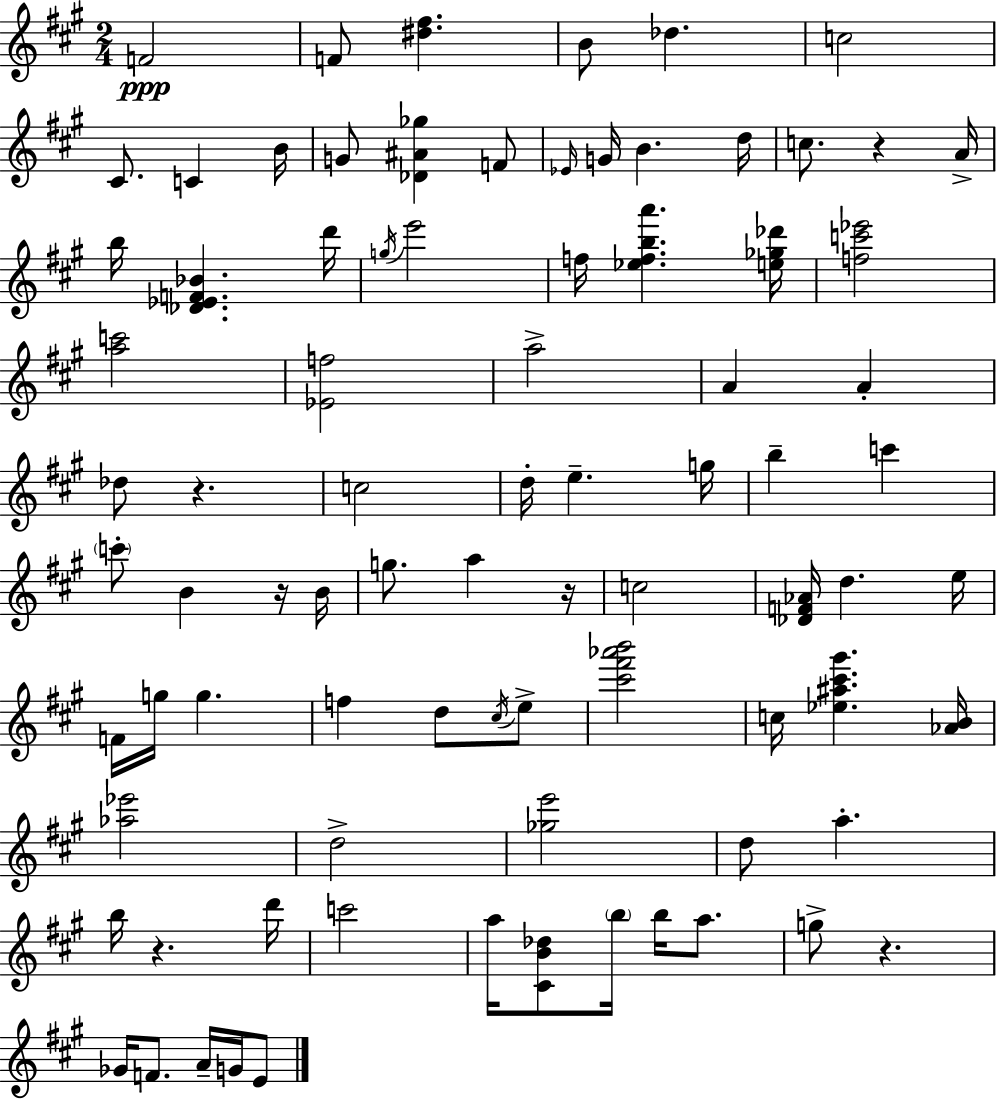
{
  \clef treble
  \numericTimeSignature
  \time 2/4
  \key a \major
  f'2\ppp | f'8 <dis'' fis''>4. | b'8 des''4. | c''2 | \break cis'8. c'4 b'16 | g'8 <des' ais' ges''>4 f'8 | \grace { ees'16 } g'16 b'4. d''16 | c''8. r4 a'16-> | \break b''16 <des' ees' f' bes'>4. d'''16 | \acciaccatura { g''16 } e'''2 | f''16 <ees'' f'' b'' a'''>4. <e'' ges'' des'''>16 | <f'' c''' ees'''>2 | \break <a'' c'''>2 | <ees' f''>2 | a''2-> | a'4 a'4-. | \break des''8 r4. | c''2 | d''16-. e''4.-- g''16 | b''4-- c'''4 | \break \parenthesize c'''8-. b'4 r16 b'16 | g''8. a''4 r16 | c''2 | <des' f' aes'>16 d''4. e''16 | \break f'16 g''16 g''4. | f''4 d''8 \acciaccatura { cis''16 } e''8-> | <cis''' fis''' aes''' b'''>2 | c''16 <ees'' ais'' cis''' gis'''>4. <aes' b'>16 | \break <aes'' ees'''>2 | d''2-> | <ges'' e'''>2 | d''8 a''4.-. | \break b''16 r4. d'''16 | c'''2 | a''16 <cis' b' des''>8 \parenthesize b''16 b''16 a''8. | g''8-> r4. | \break ges'16 f'8. a'16-- g'16 e'8 | \bar "|."
}